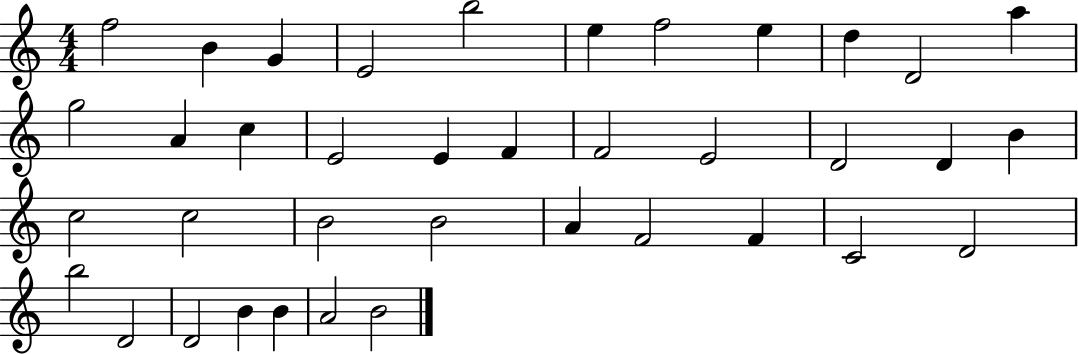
F5/h B4/q G4/q E4/h B5/h E5/q F5/h E5/q D5/q D4/h A5/q G5/h A4/q C5/q E4/h E4/q F4/q F4/h E4/h D4/h D4/q B4/q C5/h C5/h B4/h B4/h A4/q F4/h F4/q C4/h D4/h B5/h D4/h D4/h B4/q B4/q A4/h B4/h